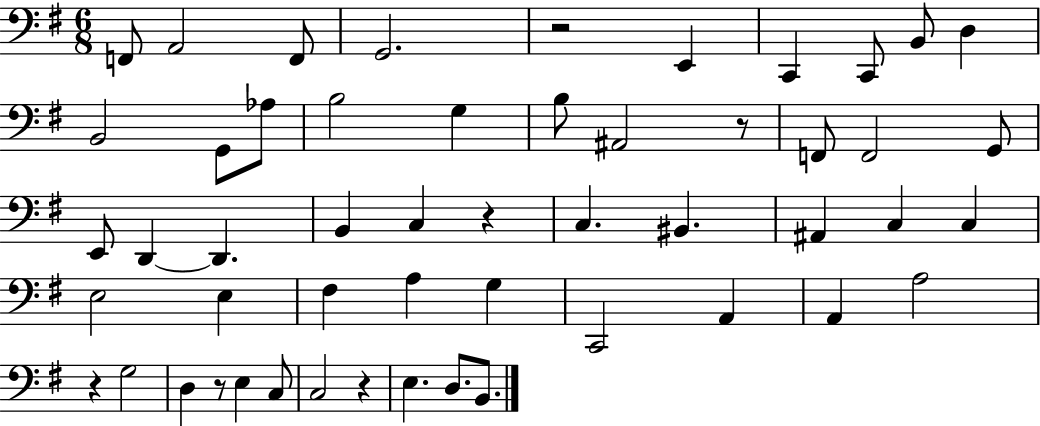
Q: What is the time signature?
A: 6/8